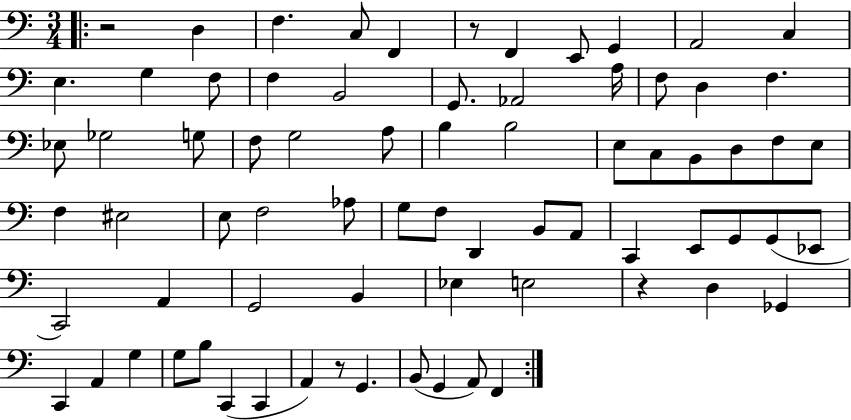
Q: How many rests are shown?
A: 4